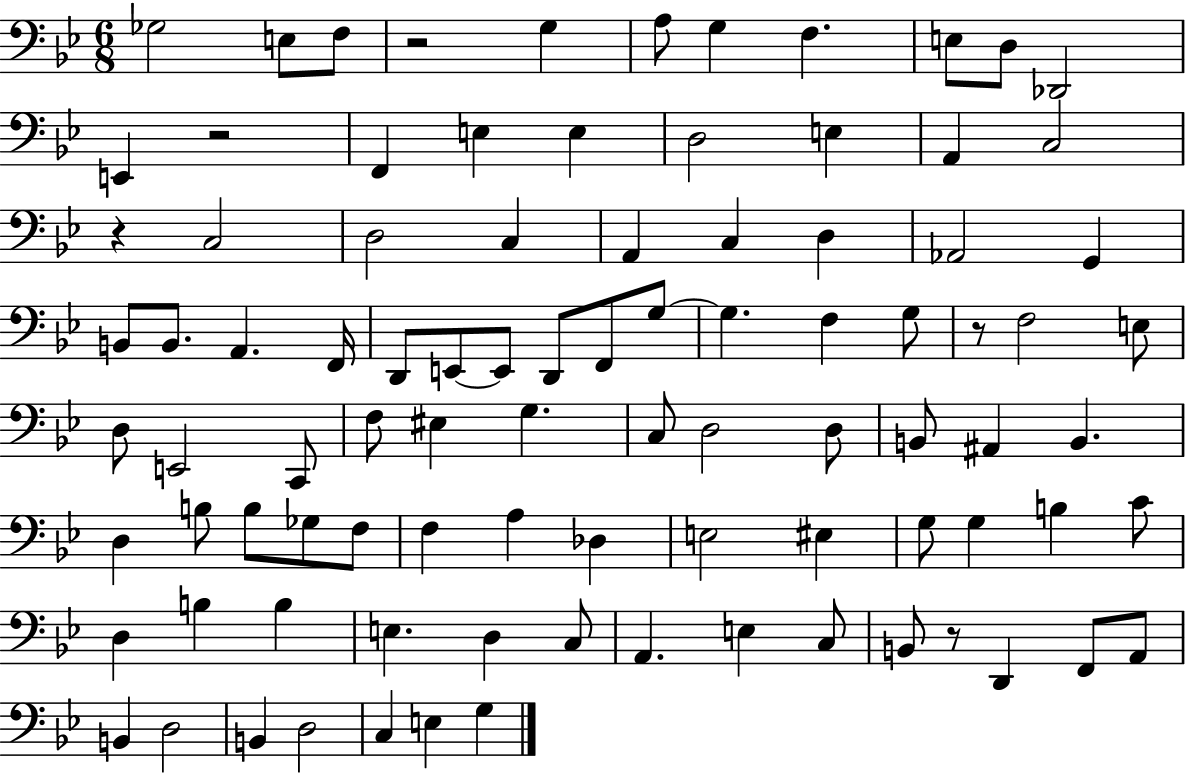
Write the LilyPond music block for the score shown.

{
  \clef bass
  \numericTimeSignature
  \time 6/8
  \key bes \major
  ges2 e8 f8 | r2 g4 | a8 g4 f4. | e8 d8 des,2 | \break e,4 r2 | f,4 e4 e4 | d2 e4 | a,4 c2 | \break r4 c2 | d2 c4 | a,4 c4 d4 | aes,2 g,4 | \break b,8 b,8. a,4. f,16 | d,8 e,8~ e,8 d,8 f,8 g8~ | g4. f4 g8 | r8 f2 e8 | \break d8 e,2 c,8 | f8 eis4 g4. | c8 d2 d8 | b,8 ais,4 b,4. | \break d4 b8 b8 ges8 f8 | f4 a4 des4 | e2 eis4 | g8 g4 b4 c'8 | \break d4 b4 b4 | e4. d4 c8 | a,4. e4 c8 | b,8 r8 d,4 f,8 a,8 | \break b,4 d2 | b,4 d2 | c4 e4 g4 | \bar "|."
}